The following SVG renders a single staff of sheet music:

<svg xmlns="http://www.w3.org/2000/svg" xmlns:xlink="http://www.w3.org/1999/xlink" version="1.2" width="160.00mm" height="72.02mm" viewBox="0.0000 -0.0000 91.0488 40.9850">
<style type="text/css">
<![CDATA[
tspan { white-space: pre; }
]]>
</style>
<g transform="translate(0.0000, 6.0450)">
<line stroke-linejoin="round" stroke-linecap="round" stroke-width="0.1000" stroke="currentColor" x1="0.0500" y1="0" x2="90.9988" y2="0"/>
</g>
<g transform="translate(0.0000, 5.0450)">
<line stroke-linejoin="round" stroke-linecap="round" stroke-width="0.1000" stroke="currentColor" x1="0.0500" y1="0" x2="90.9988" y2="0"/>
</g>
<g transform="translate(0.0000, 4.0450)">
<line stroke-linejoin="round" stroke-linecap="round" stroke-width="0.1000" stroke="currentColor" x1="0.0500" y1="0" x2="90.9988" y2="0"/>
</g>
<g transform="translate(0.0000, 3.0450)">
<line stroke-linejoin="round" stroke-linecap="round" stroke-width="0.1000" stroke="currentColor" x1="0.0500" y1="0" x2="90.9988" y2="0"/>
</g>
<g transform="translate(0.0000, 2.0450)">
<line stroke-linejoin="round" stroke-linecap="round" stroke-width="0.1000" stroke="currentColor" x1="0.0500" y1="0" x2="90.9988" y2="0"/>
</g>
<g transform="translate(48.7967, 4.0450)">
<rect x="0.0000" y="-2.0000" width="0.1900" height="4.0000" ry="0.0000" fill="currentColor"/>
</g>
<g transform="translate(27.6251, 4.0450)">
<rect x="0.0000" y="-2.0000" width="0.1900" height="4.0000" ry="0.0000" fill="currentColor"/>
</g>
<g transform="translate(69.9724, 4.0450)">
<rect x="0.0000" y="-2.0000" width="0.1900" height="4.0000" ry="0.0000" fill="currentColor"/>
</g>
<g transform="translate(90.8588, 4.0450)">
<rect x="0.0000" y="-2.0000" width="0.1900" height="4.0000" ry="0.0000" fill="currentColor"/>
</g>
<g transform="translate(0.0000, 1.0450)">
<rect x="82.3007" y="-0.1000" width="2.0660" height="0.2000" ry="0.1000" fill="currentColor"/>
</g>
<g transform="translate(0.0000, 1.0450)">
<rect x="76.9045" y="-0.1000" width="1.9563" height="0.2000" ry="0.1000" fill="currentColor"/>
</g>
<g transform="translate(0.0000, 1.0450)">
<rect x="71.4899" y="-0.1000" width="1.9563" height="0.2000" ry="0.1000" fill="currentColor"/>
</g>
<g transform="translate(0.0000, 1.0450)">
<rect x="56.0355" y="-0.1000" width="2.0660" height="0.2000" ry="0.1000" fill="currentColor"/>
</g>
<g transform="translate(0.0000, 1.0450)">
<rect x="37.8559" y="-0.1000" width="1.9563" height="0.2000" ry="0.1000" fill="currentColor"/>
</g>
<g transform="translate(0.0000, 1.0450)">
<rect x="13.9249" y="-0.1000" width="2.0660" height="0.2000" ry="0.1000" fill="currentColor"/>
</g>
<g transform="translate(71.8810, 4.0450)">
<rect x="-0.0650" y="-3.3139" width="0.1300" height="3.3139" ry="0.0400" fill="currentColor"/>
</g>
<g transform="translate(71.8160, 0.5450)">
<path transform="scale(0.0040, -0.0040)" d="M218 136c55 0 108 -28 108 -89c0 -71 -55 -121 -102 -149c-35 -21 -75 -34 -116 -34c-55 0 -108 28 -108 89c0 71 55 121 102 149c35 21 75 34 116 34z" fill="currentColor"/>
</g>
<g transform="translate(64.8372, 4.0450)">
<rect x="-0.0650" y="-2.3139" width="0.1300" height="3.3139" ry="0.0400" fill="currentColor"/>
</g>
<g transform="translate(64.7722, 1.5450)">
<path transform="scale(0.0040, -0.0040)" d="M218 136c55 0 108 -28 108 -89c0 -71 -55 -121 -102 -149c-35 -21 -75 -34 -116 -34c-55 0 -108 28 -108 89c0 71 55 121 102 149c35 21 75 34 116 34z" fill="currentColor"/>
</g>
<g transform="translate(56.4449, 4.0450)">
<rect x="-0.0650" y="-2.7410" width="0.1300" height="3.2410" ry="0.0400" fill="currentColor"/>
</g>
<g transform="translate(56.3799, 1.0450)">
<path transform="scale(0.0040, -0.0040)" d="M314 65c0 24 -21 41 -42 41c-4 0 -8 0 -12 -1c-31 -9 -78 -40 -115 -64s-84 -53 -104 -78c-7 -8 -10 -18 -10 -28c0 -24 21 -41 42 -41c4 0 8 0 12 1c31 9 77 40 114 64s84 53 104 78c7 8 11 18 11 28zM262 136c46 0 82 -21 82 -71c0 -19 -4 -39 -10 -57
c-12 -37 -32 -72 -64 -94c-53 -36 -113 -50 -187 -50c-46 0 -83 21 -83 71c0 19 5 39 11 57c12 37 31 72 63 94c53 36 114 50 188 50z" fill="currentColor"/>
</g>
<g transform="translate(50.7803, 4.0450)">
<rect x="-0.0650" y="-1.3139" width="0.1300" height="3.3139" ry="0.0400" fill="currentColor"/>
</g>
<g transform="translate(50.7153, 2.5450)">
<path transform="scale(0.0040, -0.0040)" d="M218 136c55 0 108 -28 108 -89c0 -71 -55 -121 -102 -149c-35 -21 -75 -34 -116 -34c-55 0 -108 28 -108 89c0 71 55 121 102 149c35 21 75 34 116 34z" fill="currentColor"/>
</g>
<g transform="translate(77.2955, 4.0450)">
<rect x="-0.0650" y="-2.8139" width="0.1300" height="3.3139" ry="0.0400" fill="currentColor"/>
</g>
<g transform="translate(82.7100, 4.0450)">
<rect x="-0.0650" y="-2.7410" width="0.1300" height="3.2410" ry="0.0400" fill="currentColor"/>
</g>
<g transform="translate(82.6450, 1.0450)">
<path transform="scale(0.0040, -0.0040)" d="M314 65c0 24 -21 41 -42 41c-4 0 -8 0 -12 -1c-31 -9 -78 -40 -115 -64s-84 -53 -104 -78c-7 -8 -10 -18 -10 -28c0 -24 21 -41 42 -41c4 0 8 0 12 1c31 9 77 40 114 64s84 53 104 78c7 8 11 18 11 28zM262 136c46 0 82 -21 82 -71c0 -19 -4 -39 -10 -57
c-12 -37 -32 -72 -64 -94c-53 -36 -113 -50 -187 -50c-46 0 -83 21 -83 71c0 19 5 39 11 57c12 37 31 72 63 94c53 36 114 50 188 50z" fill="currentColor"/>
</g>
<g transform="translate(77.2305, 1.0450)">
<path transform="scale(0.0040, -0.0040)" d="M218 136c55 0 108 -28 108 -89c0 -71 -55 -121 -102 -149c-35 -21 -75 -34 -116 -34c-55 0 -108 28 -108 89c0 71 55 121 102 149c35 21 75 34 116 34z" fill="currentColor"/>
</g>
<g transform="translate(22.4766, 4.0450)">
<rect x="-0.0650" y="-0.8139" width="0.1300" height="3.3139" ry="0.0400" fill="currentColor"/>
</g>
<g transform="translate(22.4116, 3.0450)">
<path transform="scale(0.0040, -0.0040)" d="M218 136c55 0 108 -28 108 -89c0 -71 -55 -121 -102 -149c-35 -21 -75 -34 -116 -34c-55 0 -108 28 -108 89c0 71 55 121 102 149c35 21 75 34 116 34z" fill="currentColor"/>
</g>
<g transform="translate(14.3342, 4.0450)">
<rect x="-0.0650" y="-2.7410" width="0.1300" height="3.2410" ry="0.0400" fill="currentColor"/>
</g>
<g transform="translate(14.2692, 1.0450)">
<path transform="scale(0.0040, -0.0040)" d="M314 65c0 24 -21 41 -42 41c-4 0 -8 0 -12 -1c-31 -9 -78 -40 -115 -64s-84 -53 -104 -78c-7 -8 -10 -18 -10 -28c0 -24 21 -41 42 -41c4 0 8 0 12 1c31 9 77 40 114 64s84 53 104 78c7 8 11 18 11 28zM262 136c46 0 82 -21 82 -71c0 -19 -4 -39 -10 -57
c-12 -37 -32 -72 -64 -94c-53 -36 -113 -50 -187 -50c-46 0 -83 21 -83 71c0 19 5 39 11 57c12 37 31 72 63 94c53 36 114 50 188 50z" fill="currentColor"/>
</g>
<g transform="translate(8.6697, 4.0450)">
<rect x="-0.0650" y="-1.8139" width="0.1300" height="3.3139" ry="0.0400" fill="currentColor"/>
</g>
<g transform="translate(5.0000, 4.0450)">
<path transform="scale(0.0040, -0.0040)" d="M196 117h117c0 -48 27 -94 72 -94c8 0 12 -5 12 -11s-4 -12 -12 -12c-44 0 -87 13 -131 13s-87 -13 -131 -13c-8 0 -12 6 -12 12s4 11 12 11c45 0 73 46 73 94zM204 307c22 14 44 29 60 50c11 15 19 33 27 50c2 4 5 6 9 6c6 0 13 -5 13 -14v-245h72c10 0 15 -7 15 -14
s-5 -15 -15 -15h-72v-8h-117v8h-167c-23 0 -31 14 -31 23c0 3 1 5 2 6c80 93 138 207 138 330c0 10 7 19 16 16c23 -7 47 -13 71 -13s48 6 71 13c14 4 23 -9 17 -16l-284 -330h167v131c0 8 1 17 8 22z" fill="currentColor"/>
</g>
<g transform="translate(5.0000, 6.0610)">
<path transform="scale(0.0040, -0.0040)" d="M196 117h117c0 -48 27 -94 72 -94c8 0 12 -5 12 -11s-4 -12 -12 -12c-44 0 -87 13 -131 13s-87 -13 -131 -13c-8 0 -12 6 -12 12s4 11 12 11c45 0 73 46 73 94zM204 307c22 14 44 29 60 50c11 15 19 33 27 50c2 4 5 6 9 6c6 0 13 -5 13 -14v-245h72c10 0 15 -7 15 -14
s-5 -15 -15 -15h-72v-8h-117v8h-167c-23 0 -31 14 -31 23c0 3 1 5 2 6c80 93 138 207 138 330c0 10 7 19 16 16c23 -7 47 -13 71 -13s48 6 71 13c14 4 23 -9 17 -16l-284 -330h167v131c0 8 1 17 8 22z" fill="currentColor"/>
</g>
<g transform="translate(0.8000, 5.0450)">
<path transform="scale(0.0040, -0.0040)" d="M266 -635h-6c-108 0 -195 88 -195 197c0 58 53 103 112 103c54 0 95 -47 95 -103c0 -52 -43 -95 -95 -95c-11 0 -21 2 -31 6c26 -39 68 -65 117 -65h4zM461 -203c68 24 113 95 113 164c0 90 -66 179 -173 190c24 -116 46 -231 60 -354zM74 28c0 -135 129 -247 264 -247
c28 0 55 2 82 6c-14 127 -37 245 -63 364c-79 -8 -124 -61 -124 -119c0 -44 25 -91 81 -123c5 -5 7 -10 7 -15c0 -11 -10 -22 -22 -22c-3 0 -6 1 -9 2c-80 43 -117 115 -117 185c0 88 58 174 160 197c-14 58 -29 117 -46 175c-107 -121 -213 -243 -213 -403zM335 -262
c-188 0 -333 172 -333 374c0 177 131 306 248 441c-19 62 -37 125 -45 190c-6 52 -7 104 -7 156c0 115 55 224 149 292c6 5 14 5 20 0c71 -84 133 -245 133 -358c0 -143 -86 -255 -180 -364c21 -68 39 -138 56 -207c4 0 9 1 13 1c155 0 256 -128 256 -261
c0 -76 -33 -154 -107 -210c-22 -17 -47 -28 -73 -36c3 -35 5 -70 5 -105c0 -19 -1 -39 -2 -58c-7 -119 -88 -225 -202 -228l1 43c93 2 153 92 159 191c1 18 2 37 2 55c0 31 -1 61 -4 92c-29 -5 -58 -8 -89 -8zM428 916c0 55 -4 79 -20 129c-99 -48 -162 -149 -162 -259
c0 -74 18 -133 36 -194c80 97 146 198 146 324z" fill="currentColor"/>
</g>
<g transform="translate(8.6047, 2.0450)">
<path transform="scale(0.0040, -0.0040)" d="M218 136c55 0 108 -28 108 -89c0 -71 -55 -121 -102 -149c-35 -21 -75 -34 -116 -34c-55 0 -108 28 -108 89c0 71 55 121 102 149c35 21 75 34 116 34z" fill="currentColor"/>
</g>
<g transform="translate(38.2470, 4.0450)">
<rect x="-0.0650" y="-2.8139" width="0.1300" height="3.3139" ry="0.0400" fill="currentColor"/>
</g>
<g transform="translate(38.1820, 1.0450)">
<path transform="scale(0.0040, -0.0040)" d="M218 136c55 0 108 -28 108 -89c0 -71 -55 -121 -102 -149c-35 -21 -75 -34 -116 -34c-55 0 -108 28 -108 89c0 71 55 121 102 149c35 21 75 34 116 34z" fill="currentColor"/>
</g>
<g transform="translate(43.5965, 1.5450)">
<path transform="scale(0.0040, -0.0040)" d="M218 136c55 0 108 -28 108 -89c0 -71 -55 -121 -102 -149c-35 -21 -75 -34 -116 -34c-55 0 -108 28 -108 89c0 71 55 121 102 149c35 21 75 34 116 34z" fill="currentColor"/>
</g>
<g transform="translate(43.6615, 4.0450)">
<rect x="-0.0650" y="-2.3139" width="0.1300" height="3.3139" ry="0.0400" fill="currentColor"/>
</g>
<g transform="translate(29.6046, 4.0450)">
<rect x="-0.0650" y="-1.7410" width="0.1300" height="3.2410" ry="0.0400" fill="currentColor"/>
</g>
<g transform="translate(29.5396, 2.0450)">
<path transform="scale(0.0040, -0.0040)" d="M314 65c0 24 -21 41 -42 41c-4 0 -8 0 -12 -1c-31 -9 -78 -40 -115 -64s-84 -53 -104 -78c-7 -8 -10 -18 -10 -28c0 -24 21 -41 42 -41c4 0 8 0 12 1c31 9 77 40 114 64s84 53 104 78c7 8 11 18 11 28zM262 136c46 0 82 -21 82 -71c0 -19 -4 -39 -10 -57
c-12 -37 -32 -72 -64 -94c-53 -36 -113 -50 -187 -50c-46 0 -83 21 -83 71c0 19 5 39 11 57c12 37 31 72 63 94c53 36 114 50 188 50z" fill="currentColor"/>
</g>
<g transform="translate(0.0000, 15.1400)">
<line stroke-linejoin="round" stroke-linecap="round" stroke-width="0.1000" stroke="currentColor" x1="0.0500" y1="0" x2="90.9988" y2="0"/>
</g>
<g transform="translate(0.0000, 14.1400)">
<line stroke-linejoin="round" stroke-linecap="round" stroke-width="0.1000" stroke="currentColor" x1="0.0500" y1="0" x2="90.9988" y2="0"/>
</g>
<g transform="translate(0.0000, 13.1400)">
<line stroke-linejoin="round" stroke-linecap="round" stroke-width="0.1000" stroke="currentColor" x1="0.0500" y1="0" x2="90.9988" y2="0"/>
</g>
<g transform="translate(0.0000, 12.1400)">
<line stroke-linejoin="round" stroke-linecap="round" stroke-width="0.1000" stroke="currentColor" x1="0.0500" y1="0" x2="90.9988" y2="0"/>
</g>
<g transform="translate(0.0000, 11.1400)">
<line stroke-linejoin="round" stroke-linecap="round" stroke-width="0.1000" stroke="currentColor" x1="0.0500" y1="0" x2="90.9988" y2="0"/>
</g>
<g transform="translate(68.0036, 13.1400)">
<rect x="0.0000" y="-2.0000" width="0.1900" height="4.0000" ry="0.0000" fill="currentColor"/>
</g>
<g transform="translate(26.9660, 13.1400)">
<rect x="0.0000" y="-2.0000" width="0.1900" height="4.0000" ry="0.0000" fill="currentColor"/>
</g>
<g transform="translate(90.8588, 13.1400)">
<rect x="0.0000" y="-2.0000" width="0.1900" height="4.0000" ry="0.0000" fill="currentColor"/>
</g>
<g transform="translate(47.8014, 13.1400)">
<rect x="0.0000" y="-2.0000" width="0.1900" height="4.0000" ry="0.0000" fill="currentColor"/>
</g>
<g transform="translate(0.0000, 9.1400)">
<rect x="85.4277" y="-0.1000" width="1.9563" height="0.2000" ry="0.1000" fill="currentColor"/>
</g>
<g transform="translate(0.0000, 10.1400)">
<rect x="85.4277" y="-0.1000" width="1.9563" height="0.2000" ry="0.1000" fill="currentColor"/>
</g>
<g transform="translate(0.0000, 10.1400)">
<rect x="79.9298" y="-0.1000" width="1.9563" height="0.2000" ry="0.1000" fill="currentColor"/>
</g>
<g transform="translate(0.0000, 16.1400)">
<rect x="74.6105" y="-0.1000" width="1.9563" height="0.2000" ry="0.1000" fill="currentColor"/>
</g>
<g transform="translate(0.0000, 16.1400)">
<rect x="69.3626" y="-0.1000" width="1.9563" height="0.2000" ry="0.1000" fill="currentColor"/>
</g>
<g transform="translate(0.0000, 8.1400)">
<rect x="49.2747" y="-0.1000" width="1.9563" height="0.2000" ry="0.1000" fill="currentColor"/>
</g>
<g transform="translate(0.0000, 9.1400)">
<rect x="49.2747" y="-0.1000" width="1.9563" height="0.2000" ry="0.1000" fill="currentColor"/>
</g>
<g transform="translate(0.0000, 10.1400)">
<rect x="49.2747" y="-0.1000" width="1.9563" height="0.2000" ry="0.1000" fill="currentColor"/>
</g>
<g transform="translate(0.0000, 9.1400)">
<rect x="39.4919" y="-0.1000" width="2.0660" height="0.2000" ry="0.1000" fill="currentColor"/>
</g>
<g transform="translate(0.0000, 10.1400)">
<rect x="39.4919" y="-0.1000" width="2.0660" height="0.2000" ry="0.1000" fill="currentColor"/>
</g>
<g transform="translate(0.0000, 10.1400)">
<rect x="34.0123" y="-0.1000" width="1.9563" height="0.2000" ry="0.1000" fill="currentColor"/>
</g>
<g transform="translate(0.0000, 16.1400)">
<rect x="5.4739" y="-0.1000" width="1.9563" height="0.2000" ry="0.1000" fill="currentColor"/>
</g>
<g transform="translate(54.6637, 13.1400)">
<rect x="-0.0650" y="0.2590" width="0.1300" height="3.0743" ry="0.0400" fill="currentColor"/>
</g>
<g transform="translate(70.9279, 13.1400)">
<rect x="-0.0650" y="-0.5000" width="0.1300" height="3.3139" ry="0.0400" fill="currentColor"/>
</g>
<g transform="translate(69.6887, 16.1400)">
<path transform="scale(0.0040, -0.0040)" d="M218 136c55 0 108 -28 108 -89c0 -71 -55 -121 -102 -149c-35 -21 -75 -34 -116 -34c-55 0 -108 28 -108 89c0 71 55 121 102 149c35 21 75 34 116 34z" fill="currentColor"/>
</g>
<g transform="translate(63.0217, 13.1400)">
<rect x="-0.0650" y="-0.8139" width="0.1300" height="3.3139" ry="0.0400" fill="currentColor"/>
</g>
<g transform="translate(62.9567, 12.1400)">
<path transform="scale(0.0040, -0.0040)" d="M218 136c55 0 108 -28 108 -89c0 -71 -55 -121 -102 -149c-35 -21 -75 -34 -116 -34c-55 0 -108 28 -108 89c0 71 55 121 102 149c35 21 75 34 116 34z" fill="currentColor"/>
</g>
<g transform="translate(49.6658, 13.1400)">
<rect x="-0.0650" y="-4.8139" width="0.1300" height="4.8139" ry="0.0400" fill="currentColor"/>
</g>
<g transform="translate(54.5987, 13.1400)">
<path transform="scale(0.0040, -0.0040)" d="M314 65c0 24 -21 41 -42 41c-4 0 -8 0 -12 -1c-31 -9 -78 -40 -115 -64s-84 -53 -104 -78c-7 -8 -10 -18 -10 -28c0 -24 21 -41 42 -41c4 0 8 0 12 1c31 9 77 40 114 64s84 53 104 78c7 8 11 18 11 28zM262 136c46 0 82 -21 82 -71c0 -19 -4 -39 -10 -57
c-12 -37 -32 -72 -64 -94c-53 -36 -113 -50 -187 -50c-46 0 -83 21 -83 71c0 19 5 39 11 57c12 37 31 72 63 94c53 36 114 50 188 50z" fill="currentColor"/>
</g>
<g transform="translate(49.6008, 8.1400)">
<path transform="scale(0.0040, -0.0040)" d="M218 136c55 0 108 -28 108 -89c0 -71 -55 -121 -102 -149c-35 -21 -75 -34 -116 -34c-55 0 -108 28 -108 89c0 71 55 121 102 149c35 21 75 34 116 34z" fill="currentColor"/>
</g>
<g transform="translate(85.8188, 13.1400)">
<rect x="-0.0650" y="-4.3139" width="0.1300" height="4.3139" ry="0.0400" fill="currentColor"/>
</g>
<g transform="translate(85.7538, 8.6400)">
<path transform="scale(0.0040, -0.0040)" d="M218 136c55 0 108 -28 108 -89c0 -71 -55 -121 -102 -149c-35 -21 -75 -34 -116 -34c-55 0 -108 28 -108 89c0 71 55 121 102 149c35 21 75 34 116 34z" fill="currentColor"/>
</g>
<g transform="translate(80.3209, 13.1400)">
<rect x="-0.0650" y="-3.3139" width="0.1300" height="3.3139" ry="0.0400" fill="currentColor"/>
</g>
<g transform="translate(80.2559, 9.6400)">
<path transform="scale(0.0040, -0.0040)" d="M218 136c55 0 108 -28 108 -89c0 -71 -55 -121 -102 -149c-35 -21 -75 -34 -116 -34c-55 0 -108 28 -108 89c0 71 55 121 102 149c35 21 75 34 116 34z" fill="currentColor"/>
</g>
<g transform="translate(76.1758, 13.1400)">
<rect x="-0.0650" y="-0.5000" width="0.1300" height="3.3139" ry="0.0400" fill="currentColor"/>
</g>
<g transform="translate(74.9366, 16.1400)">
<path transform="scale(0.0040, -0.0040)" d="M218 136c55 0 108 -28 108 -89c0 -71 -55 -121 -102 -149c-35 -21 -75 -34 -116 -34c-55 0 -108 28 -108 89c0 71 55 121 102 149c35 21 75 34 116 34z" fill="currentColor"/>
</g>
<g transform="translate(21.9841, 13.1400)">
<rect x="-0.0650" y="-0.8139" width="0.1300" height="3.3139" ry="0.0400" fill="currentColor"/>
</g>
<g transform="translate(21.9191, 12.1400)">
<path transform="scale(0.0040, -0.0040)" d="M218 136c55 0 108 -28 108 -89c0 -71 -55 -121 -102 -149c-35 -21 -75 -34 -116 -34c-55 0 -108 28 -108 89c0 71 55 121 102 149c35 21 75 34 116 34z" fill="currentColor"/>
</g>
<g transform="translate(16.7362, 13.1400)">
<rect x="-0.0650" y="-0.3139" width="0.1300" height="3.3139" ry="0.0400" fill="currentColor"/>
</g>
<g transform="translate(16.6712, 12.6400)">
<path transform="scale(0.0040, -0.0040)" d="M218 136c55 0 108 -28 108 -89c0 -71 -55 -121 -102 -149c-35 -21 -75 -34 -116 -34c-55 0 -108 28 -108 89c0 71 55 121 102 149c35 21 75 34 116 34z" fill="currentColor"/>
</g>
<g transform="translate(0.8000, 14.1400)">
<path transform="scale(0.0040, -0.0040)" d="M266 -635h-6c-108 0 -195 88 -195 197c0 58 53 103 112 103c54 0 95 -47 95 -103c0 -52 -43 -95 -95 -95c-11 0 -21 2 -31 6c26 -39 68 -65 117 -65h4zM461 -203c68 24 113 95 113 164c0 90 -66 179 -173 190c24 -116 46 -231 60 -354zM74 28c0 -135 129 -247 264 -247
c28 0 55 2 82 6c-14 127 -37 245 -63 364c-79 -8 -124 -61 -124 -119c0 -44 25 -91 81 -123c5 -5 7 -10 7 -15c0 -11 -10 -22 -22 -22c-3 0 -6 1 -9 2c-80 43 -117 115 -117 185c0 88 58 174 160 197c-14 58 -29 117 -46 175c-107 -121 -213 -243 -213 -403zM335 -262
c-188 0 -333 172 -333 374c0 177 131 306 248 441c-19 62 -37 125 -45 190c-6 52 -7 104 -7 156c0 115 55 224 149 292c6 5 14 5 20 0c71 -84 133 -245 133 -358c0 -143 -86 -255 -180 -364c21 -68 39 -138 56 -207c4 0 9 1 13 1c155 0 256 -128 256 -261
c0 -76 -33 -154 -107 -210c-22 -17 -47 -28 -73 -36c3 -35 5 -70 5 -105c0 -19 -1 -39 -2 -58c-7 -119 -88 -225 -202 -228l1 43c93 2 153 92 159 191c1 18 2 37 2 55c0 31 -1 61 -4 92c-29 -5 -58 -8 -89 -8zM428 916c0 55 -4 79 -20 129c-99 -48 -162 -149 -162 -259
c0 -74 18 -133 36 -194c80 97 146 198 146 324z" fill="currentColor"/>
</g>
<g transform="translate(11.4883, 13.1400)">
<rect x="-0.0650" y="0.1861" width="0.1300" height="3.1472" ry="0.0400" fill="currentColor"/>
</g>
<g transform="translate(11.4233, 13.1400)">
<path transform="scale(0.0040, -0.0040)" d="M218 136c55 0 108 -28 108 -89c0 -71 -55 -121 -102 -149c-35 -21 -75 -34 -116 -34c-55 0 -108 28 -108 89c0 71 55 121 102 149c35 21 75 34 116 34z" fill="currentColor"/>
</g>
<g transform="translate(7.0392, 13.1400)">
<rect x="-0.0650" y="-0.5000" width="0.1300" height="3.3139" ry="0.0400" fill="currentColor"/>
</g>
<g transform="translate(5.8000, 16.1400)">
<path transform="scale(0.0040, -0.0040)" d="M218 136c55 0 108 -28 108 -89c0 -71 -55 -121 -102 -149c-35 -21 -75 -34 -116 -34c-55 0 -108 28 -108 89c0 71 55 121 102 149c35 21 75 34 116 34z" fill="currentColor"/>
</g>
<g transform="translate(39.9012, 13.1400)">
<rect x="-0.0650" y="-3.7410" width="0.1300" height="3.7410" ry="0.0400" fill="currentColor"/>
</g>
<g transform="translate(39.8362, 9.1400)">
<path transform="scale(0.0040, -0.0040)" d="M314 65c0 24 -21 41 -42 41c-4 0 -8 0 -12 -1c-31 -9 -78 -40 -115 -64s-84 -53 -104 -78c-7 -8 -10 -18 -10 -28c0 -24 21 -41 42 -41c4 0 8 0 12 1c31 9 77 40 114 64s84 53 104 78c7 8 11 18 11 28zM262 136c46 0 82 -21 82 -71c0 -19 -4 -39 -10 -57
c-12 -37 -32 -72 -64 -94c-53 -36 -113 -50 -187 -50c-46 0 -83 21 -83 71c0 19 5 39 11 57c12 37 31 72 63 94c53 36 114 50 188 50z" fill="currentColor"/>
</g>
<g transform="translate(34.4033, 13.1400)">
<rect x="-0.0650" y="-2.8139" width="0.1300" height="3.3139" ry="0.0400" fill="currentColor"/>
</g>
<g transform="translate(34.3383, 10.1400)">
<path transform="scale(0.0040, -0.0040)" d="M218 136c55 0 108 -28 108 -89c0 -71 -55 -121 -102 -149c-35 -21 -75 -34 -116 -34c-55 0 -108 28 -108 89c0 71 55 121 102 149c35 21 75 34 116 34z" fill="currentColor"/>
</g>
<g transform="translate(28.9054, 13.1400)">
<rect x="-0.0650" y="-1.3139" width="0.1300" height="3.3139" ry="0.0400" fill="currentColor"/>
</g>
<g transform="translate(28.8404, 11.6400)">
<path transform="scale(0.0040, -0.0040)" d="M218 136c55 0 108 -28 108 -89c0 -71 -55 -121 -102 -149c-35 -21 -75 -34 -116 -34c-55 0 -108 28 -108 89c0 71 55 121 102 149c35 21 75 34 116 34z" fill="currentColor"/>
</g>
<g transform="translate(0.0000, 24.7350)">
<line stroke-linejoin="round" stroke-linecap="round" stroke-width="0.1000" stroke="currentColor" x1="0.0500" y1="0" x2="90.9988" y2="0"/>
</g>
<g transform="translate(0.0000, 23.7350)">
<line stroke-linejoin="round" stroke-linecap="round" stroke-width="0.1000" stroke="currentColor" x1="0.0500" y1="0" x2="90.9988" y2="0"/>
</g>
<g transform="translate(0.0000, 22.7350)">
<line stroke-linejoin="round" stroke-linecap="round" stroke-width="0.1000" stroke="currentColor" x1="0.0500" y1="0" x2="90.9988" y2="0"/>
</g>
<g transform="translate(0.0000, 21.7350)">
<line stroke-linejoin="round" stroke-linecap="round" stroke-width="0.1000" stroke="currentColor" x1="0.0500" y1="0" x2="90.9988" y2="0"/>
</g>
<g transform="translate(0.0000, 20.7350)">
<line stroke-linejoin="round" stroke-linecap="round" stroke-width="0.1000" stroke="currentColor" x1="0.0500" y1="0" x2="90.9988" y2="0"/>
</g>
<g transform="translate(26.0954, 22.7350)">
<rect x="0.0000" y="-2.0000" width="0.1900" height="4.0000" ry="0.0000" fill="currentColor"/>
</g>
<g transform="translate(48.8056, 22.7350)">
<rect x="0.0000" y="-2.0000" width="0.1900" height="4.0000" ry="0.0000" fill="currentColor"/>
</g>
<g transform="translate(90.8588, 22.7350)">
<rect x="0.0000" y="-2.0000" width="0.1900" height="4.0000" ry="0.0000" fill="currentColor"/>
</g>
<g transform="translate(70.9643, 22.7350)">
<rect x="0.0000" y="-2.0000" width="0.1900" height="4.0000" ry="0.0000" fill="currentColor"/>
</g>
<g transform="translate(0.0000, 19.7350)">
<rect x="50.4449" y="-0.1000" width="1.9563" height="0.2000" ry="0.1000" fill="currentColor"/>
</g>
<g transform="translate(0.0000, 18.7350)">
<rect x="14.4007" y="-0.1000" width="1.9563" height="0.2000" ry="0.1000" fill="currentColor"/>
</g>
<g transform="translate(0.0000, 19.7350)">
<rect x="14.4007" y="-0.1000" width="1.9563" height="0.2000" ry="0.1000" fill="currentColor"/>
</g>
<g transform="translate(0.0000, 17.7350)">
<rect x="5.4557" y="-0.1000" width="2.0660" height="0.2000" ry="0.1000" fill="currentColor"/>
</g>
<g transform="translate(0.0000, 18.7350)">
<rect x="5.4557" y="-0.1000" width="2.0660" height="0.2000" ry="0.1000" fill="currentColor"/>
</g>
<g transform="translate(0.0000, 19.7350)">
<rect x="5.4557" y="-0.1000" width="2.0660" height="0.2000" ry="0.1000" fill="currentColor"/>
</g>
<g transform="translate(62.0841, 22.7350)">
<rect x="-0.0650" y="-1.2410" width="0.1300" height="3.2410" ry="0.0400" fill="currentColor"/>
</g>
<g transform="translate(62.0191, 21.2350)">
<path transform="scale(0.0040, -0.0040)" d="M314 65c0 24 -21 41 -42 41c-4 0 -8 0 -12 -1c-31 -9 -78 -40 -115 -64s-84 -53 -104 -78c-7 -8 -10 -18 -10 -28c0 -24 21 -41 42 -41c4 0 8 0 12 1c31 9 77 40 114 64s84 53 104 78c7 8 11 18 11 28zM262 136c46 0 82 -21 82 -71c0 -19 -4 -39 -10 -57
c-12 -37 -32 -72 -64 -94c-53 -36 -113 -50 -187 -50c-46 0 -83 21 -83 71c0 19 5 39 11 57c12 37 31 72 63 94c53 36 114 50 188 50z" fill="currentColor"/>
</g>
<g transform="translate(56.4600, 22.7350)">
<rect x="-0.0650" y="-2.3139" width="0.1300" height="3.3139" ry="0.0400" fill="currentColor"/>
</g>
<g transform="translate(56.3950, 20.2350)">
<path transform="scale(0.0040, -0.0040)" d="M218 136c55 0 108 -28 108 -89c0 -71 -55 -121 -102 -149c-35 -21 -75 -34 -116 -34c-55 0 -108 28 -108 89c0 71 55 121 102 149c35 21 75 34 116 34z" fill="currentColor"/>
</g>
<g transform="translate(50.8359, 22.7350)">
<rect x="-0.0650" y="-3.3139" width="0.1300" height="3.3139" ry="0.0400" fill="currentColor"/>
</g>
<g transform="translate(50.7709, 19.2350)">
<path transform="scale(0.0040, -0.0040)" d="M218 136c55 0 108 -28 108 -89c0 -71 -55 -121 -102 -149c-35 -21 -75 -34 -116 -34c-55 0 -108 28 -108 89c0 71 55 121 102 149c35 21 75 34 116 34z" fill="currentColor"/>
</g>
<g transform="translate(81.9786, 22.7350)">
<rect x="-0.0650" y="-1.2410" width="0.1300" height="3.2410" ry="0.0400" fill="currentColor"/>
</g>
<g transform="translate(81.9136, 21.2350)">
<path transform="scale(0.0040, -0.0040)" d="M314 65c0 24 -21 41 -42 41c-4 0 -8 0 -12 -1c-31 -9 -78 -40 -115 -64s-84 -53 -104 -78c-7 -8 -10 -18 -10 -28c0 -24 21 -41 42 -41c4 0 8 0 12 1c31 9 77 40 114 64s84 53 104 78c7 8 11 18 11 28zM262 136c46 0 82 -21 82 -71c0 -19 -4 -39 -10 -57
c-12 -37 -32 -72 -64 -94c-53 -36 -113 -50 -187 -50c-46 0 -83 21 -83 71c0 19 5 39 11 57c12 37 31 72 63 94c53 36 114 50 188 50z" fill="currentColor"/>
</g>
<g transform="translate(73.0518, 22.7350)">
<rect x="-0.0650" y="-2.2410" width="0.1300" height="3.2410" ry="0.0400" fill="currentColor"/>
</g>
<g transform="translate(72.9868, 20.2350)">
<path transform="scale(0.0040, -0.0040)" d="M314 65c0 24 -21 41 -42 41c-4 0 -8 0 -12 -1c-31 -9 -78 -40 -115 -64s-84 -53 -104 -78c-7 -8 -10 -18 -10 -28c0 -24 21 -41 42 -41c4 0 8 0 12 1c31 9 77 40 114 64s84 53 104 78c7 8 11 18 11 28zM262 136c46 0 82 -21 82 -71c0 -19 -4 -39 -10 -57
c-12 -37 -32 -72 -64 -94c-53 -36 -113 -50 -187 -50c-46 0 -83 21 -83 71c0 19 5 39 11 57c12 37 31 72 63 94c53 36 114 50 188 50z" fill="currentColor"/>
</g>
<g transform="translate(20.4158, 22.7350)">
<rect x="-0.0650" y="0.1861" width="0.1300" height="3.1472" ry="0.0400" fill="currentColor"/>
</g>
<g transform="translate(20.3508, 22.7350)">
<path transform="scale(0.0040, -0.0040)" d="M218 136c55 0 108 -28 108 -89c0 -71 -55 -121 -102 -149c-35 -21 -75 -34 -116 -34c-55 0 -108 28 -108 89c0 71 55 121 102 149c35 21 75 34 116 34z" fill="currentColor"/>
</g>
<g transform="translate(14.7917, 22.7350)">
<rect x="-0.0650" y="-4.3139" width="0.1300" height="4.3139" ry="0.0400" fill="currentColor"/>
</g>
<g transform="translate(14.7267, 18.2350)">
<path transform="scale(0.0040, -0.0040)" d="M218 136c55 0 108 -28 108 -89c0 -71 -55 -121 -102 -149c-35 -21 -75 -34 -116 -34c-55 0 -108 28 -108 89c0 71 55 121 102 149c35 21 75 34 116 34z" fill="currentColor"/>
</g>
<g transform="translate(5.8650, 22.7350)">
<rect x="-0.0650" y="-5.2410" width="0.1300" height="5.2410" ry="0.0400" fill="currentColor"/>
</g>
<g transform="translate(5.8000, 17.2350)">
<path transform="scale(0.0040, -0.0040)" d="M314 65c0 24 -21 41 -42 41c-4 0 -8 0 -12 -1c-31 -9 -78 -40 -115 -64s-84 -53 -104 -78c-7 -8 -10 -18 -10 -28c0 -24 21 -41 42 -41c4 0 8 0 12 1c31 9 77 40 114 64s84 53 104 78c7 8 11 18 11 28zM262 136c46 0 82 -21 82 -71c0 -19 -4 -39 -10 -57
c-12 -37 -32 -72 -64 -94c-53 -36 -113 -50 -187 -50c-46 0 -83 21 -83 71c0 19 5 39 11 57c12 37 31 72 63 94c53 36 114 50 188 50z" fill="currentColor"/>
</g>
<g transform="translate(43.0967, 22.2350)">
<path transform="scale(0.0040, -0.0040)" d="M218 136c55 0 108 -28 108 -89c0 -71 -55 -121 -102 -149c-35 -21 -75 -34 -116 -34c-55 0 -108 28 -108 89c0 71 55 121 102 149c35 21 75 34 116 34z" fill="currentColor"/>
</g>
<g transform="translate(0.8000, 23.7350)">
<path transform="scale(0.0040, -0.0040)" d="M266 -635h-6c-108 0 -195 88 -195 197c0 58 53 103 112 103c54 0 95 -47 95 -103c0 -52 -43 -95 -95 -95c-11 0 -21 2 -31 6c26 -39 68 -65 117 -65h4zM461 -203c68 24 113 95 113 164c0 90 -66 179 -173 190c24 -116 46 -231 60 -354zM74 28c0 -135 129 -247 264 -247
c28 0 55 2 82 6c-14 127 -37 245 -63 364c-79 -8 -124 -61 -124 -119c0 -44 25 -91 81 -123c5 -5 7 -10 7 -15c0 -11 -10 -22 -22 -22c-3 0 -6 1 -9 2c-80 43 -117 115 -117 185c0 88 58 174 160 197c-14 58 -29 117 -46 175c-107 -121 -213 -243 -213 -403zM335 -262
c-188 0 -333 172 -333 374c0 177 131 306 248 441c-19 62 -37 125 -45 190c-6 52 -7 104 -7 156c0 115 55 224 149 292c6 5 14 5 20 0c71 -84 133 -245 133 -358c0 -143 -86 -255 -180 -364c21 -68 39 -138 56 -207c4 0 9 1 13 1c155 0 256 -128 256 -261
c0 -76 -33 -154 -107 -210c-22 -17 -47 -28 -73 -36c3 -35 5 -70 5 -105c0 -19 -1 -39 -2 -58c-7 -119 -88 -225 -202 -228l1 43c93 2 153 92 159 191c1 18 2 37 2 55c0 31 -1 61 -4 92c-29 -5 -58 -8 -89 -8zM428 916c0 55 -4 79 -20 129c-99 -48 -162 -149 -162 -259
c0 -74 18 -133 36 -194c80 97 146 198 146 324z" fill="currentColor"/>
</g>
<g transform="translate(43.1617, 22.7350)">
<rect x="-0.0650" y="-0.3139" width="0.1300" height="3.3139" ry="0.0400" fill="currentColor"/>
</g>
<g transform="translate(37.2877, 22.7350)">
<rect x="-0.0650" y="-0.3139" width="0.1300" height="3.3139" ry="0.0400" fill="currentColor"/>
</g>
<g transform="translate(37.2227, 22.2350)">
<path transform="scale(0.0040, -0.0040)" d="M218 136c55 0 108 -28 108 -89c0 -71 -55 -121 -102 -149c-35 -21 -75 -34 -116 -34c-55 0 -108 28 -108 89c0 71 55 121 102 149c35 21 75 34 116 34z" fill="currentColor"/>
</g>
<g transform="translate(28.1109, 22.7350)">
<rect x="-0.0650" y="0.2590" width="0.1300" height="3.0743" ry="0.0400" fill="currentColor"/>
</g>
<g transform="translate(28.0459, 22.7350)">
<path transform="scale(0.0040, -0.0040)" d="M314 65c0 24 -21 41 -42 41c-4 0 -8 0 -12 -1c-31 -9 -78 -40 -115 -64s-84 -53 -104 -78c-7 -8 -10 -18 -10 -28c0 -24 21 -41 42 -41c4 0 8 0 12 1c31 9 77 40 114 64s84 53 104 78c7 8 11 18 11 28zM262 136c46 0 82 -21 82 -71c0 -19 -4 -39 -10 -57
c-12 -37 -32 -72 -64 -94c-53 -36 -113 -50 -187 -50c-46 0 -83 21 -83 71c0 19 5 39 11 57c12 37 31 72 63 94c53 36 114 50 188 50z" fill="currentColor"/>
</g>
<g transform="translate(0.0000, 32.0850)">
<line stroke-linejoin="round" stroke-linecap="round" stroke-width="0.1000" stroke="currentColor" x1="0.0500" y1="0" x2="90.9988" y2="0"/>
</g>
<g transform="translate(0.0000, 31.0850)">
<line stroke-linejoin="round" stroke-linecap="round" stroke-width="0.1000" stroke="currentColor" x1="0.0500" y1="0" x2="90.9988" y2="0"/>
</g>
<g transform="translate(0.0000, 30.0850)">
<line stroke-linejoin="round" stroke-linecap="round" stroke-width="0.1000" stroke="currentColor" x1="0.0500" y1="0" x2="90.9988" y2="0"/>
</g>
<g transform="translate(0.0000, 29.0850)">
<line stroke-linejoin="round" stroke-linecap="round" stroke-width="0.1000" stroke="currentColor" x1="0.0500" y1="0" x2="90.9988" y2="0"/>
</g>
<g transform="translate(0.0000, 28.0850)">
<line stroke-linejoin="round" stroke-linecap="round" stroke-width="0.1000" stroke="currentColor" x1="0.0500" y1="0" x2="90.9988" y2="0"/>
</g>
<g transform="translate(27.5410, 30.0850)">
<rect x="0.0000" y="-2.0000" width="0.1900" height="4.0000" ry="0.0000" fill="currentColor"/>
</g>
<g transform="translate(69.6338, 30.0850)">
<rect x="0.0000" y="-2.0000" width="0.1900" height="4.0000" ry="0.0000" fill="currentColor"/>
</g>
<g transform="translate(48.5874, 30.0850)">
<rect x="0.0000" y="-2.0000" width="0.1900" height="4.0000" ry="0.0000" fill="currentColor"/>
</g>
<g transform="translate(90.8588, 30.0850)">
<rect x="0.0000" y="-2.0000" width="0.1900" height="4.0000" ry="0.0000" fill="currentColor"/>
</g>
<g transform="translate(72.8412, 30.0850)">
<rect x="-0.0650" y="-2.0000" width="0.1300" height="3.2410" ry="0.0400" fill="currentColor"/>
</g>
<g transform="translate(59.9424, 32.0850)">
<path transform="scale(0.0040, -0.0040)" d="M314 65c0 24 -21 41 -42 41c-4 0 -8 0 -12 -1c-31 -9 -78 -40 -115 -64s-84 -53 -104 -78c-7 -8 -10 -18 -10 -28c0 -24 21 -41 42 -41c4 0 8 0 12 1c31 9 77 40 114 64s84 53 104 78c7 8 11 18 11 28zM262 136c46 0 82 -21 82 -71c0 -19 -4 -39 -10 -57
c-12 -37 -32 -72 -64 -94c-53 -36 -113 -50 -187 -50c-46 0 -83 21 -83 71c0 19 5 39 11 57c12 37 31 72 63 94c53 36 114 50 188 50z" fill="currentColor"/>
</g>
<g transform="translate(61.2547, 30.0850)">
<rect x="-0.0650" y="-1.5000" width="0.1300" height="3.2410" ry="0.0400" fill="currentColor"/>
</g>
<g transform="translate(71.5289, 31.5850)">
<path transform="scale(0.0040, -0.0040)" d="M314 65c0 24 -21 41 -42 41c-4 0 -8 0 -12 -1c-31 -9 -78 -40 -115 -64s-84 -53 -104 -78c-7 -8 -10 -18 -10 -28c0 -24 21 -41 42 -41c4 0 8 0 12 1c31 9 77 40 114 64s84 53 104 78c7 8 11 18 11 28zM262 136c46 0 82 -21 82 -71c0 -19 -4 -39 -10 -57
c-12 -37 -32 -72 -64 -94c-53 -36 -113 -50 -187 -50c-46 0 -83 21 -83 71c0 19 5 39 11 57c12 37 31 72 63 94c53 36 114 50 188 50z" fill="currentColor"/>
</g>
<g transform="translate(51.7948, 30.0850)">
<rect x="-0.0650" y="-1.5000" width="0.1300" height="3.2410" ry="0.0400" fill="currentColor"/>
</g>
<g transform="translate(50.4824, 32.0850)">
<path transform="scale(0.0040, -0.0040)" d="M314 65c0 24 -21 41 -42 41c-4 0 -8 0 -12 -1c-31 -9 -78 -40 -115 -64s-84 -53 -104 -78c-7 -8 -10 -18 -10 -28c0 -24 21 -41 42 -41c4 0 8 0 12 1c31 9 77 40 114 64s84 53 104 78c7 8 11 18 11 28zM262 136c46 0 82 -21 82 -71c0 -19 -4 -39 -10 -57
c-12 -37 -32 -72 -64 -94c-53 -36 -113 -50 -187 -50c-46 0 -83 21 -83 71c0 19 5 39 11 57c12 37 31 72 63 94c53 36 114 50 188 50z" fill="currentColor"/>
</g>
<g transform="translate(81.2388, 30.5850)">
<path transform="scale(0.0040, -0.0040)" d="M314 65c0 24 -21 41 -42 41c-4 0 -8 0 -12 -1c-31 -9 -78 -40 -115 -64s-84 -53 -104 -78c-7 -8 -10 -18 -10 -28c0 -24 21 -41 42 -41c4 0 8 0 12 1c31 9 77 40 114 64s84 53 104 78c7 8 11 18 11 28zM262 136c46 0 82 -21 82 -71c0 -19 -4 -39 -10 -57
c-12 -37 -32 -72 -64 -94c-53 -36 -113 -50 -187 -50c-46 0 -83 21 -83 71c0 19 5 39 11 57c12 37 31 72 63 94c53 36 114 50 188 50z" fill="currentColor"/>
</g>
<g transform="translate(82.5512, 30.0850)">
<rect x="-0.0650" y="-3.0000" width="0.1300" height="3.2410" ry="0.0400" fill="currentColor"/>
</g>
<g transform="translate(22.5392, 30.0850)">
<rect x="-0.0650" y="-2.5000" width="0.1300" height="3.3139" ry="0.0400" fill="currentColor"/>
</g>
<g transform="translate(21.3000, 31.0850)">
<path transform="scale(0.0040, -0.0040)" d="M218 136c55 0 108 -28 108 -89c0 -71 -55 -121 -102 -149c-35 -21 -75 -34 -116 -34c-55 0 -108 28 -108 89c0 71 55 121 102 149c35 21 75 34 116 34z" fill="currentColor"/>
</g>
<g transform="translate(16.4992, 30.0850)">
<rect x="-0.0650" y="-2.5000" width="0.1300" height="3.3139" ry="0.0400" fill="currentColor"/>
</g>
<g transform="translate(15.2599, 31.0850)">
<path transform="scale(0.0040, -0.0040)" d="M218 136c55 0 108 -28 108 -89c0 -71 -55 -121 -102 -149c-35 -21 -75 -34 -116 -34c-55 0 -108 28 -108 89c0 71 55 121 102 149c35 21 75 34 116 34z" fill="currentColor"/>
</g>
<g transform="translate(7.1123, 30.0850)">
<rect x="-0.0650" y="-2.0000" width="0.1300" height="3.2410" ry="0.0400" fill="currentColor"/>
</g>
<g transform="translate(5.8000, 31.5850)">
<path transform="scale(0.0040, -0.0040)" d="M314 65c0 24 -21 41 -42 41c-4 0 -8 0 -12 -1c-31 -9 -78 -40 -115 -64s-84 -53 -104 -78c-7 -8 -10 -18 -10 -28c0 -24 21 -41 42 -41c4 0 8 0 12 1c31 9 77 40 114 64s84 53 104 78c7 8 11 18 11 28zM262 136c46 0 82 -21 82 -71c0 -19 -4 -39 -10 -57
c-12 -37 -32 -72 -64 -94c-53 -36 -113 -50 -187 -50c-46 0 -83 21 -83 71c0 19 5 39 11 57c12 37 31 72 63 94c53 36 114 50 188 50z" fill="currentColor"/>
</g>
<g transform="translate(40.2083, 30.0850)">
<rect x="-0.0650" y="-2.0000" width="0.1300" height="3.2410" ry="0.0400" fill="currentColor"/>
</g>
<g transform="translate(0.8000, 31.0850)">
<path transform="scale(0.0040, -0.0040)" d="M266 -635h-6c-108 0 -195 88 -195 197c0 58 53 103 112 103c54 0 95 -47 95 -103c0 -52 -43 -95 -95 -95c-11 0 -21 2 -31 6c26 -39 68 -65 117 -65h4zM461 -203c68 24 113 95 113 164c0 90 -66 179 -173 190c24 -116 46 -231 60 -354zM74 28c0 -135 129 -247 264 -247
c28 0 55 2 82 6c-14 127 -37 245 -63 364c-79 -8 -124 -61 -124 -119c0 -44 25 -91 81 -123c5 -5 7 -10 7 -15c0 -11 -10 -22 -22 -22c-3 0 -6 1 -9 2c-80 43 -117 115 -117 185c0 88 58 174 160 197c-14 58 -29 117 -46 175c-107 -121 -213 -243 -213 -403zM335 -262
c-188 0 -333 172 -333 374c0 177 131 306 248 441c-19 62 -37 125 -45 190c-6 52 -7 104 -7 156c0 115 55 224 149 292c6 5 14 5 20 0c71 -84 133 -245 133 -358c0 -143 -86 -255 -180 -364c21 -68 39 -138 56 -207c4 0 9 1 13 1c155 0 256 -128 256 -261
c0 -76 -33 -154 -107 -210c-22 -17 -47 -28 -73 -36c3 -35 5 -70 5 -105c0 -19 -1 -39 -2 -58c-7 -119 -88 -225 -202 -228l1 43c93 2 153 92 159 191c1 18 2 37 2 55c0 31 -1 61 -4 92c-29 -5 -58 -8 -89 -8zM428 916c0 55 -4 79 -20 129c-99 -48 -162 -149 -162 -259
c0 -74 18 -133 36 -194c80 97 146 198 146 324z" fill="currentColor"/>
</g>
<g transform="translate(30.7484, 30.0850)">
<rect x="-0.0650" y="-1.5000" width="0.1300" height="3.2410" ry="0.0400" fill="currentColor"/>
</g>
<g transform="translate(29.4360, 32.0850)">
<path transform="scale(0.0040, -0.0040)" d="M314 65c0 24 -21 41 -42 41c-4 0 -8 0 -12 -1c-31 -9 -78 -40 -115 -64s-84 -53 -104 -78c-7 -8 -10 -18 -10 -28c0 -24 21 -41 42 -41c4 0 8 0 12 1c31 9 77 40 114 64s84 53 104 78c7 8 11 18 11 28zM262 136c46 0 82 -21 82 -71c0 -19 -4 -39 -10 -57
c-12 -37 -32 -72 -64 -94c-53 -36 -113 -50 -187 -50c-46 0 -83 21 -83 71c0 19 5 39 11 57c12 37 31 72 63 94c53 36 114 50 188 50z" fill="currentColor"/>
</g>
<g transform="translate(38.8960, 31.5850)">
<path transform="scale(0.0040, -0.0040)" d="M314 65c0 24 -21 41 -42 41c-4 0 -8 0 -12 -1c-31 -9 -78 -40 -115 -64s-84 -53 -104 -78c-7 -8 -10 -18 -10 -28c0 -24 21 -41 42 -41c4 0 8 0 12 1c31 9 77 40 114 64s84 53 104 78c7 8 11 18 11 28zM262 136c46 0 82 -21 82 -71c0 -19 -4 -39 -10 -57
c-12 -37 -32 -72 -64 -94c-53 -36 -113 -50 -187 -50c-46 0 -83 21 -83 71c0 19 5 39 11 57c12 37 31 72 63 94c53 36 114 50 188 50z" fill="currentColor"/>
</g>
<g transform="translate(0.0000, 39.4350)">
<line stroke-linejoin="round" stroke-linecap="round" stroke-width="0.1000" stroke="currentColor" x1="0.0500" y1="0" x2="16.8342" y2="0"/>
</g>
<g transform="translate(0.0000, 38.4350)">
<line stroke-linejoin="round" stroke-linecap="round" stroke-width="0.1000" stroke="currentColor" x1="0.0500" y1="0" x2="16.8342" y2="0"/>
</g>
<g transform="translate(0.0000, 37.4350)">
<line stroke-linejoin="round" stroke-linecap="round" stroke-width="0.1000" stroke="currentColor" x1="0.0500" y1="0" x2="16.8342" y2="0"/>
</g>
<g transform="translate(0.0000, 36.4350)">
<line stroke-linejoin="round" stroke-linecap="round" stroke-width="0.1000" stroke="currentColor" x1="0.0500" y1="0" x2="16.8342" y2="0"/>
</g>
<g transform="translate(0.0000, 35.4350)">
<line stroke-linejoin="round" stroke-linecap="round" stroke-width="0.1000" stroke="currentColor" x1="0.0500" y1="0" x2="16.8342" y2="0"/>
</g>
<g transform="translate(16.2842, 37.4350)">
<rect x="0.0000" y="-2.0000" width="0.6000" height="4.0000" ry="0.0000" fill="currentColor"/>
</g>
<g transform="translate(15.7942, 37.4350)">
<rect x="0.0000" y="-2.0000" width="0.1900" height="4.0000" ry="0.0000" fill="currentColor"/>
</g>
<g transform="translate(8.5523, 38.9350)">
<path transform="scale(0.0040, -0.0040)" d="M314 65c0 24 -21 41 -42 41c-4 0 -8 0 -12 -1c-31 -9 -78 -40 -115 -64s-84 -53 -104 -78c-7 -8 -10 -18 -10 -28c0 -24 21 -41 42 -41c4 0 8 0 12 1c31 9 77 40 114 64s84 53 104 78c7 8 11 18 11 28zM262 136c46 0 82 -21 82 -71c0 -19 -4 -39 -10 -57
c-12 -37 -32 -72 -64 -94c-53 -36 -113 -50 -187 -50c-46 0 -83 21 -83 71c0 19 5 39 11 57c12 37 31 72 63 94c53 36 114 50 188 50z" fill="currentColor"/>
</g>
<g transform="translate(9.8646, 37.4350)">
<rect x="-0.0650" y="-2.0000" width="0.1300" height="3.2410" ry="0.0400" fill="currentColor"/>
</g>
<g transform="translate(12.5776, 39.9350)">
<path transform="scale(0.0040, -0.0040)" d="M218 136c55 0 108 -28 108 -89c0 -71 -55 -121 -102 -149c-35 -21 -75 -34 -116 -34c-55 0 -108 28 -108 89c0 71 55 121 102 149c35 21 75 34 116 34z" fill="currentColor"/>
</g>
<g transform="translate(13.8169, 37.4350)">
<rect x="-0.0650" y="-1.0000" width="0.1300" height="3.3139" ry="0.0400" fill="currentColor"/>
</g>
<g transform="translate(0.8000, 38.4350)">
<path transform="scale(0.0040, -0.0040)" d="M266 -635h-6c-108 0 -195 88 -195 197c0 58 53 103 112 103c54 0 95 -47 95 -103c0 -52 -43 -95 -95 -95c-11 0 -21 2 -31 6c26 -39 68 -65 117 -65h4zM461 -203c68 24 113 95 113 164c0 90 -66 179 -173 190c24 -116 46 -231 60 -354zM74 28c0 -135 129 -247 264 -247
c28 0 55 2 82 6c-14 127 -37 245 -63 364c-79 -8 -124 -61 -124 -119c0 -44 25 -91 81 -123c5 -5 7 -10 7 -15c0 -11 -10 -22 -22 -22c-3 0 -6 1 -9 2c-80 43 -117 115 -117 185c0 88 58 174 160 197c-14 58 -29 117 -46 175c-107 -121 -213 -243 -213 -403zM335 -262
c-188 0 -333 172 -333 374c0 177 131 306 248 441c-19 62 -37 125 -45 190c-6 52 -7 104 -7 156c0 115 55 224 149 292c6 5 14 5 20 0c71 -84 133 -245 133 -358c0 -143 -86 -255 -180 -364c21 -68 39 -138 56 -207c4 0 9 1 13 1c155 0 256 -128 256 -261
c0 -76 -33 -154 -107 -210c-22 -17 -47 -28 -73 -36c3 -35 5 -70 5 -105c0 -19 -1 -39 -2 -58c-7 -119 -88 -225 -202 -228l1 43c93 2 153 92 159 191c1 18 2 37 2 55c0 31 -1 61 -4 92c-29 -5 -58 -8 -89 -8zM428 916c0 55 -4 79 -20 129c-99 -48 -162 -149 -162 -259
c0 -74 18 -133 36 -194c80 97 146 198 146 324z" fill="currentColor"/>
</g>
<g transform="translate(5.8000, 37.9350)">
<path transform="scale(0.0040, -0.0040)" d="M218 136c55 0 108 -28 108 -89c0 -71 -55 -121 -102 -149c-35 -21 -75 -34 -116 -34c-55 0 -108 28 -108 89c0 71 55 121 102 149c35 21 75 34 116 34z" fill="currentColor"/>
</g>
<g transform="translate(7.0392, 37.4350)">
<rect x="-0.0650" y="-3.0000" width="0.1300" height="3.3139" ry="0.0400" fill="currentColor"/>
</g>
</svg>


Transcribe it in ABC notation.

X:1
T:
M:4/4
L:1/8
K:C
f2 a4 d2 | f4 a2 g2 | e2 a4 g2 | b2 a2 a4 |
C2 B2 c2 d2 | e2 a2 c'4 | e'2 B4 d2 | C2 C2 b2 d'2 |
f'4 d'2 B2 | B4 c2 c2 | b2 g2 e4 | g4 e4 |
F4 G2 G2 | E4 F4 | E4 E4 | F4 A4 |
A2 F4 D2 |]